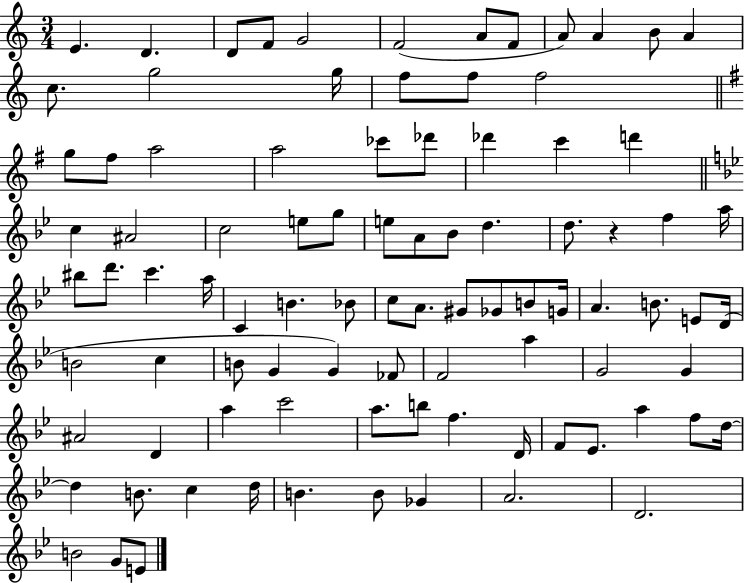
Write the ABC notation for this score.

X:1
T:
M:3/4
L:1/8
K:C
E3 D3 | D F G4 | (F4 A F | A) A2 B A2 |
c3/2 g4 g/2 | f f f4 ||
K:Em
g f a4 | a4 _c' _d' | _d'2 c'2 =d'2 ||
K:Bb
c2 ^A4 | c4 =e g | =e A B d3 | d3/2 z2 f2 a/2 |
^b d'3/2 c'3 a/2 | C2 =B3 _B | c A3/2 ^G _G =B =G/2 | A3 =B3/2 =E (D/2 |
=B4 c2 | =B G2 G2) _F | F4 a2 | G4 G2 |
^A4 D2 | a2 c'4 | a3/2 =b f3 D/2 | F E3/2 a2 f d/2- |
d2 =B3/2 c2 d/2 | =B3 =B _G2 | A6 | D6 |
=B4 G =E |]